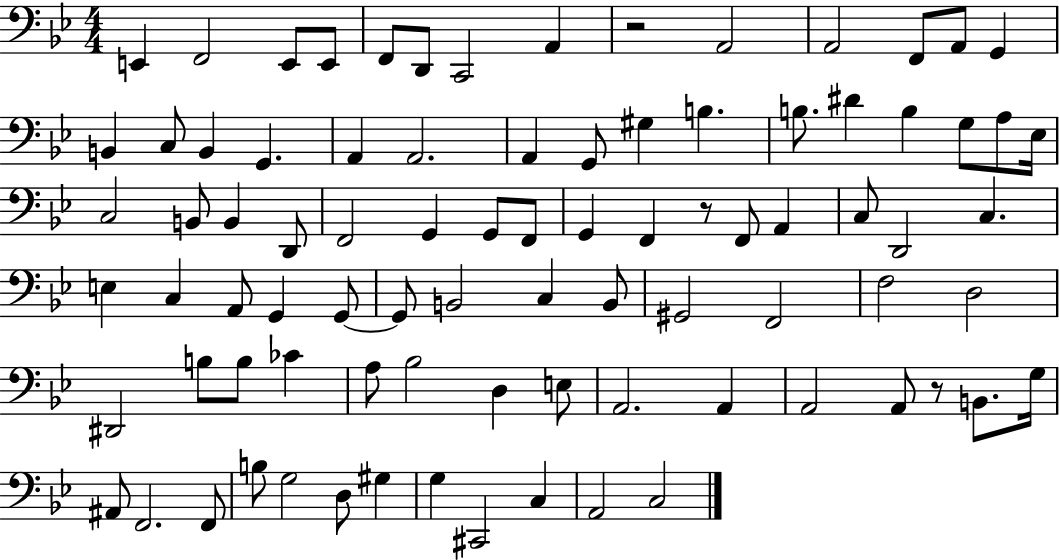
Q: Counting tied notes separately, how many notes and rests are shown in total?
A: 86